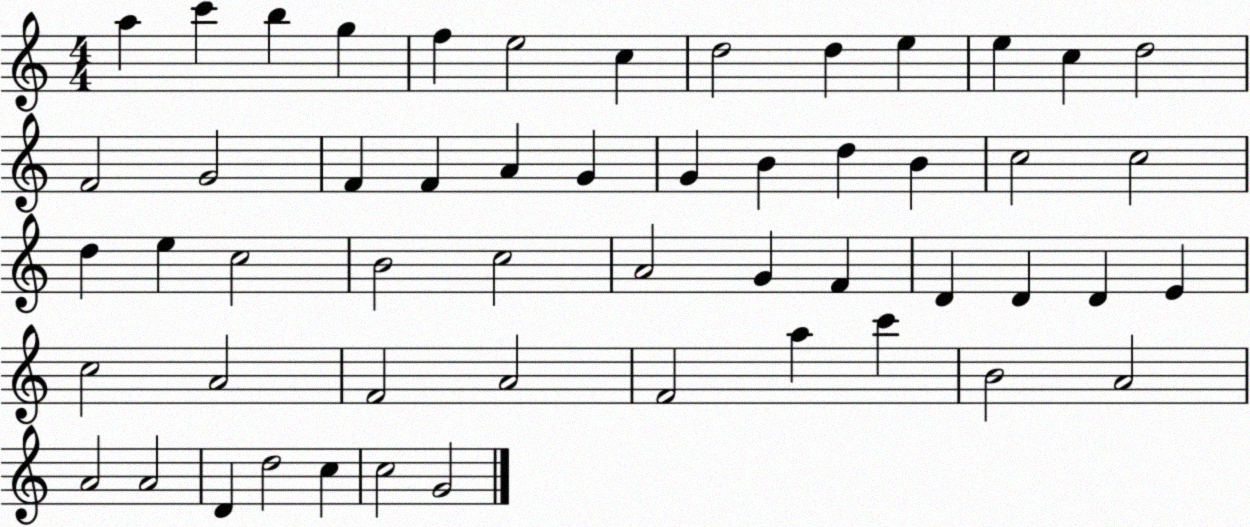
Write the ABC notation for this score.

X:1
T:
M:4/4
L:1/8
K:C
a2 c'2 b2 g2 | f2 e4 c2 | d4 d2 e2 | e2 c2 d4 |
F4 G4 | F2 F2 A2 G2 | G2 B2 d2 B2 | c4 c4 |
d2 e2 c4 | B4 c4 | A4 G2 F2 | D2 D2 D2 E2 |
c4 A4 | F4 A4 | F4 a2 c'2 | B4 A4 |
A4 A4 | D2 d4 c2 | c4 G4 |]